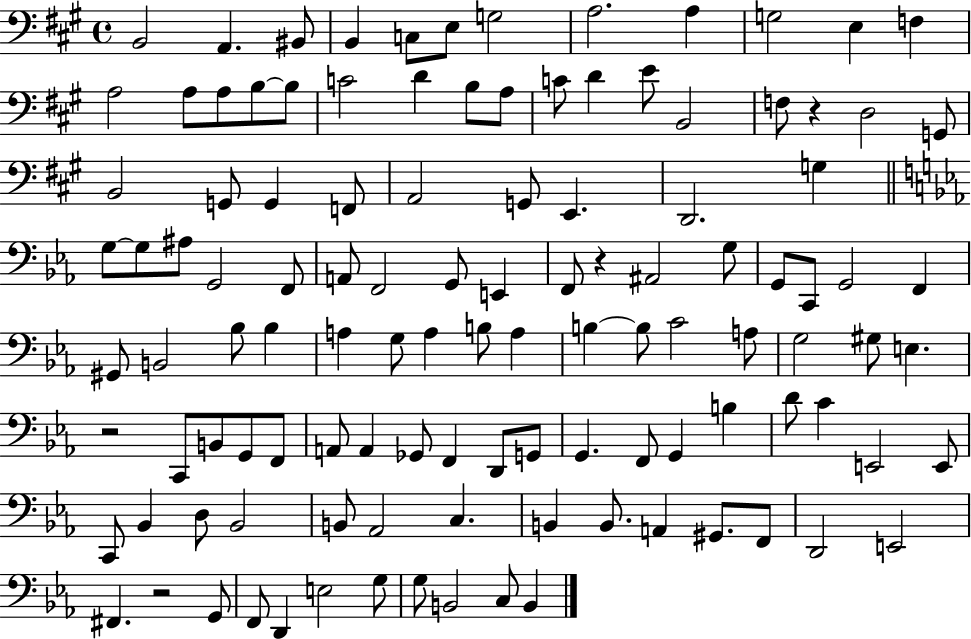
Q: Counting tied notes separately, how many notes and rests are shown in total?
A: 115